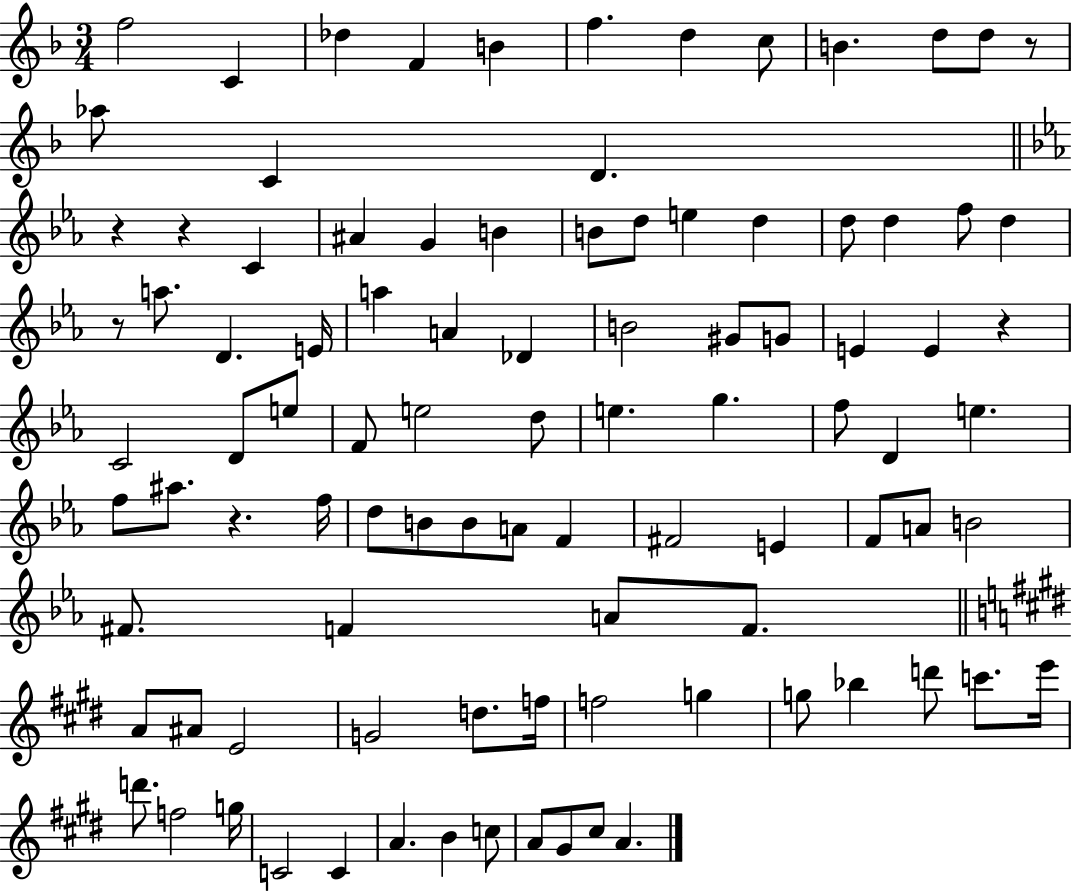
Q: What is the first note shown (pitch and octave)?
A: F5